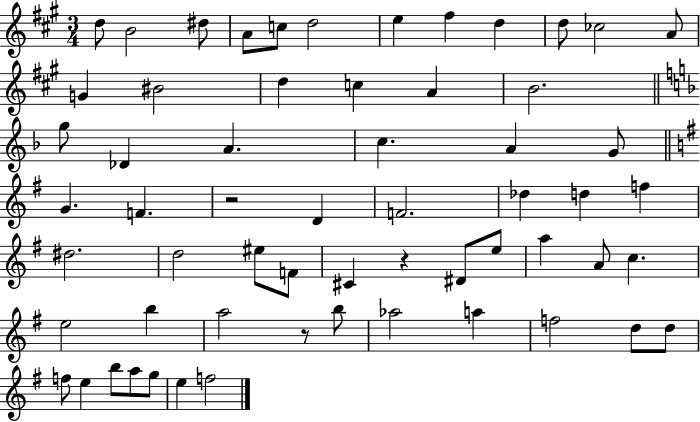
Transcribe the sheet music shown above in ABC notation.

X:1
T:
M:3/4
L:1/8
K:A
d B4 ^d | A =c d4 | e2 f2 d2 | d _c4 A |
=G2 ^B4 | d2 =c2 A2 | B6 ||
K:F
g _D2 A3 | c3 A2 G ||
K:Em
G3 =F3 | z4 D2 | =F6 | _d2 =d2 =f2 |
^d6 | d4 ^e =F | ^C2 z2 ^D e | a2 A c3 |
e4 b2 | a4 z b | _a4 =a2 | =f4 d d |
=f e2 b a g | e2 =f4 |]